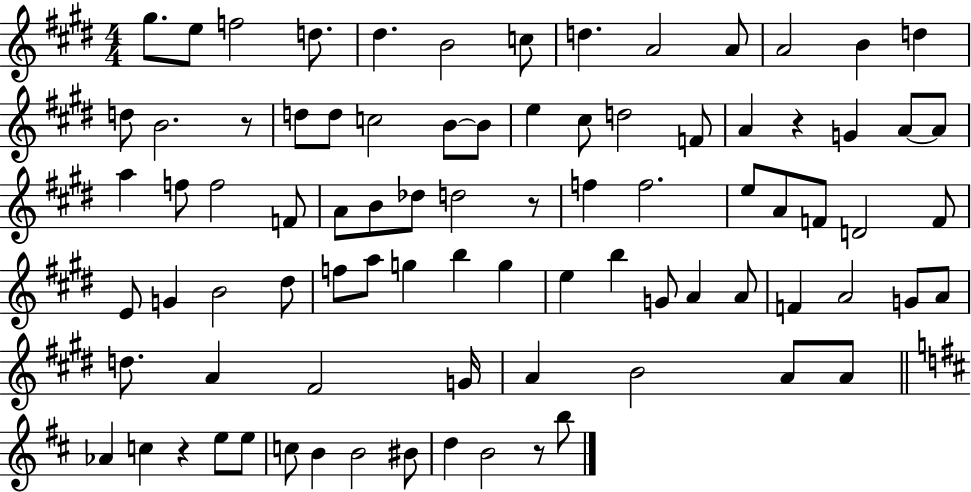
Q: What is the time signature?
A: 4/4